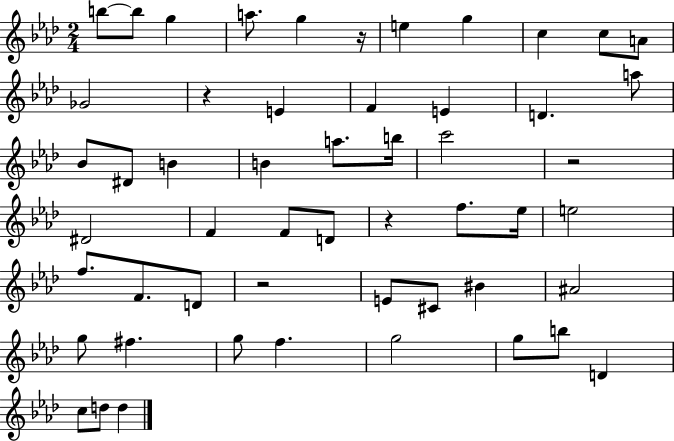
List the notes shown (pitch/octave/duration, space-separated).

B5/e B5/e G5/q A5/e. G5/q R/s E5/q G5/q C5/q C5/e A4/e Gb4/h R/q E4/q F4/q E4/q D4/q. A5/e Bb4/e D#4/e B4/q B4/q A5/e. B5/s C6/h R/h D#4/h F4/q F4/e D4/e R/q F5/e. Eb5/s E5/h F5/e. F4/e. D4/e R/h E4/e C#4/e B#4/q A#4/h G5/e F#5/q. G5/e F5/q. G5/h G5/e B5/e D4/q C5/e D5/e D5/q